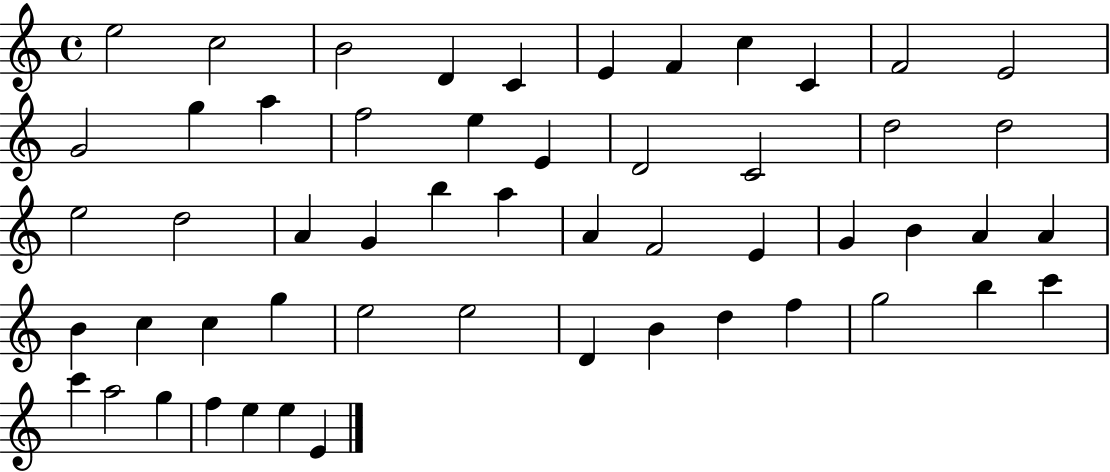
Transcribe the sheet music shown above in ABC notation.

X:1
T:
M:C
L:1/8
K:C
e4 c4 | B4 D2 C2 | E2 F2 c2 C2 | F4 E4 |
G4 g2 a2 | f4 e2 E2 | D4 C4 | d4 d4 |
e4 d4 | A2 G2 b2 a2 | A2 F4 E2 | G2 B2 A2 A2 |
B2 c2 c2 g2 | e4 e4 | D2 B2 d2 f2 | g4 b2 c'2 |
c'2 a4 g2 | f2 e2 e2 E2 |]